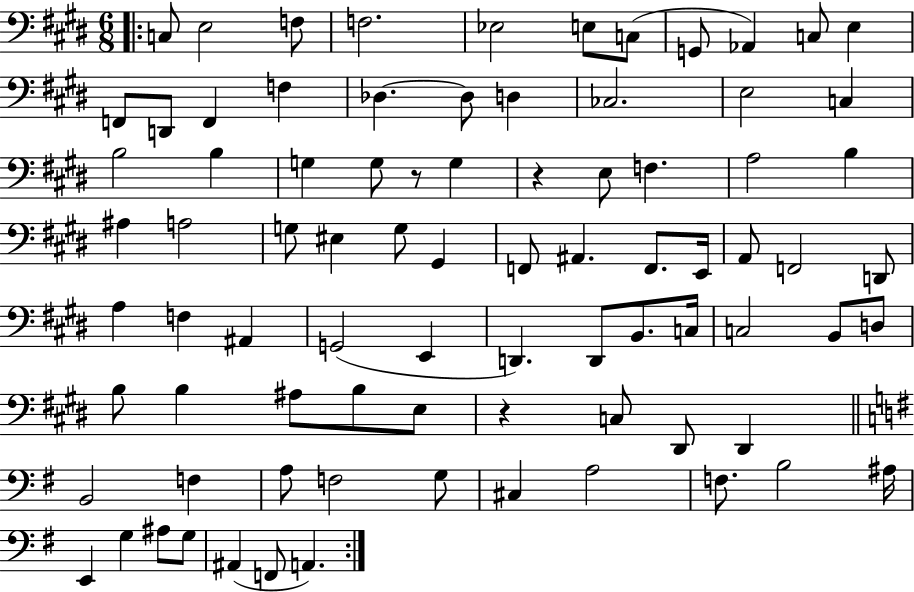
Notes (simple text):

C3/e E3/h F3/e F3/h. Eb3/h E3/e C3/e G2/e Ab2/q C3/e E3/q F2/e D2/e F2/q F3/q Db3/q. Db3/e D3/q Cb3/h. E3/h C3/q B3/h B3/q G3/q G3/e R/e G3/q R/q E3/e F3/q. A3/h B3/q A#3/q A3/h G3/e E#3/q G3/e G#2/q F2/e A#2/q. F2/e. E2/s A2/e F2/h D2/e A3/q F3/q A#2/q G2/h E2/q D2/q. D2/e B2/e. C3/s C3/h B2/e D3/e B3/e B3/q A#3/e B3/e E3/e R/q C3/e D#2/e D#2/q B2/h F3/q A3/e F3/h G3/e C#3/q A3/h F3/e. B3/h A#3/s E2/q G3/q A#3/e G3/e A#2/q F2/e A2/q.